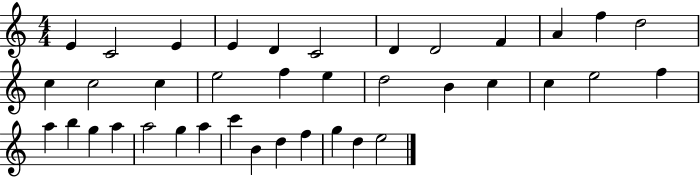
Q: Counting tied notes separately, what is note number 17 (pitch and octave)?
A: F5